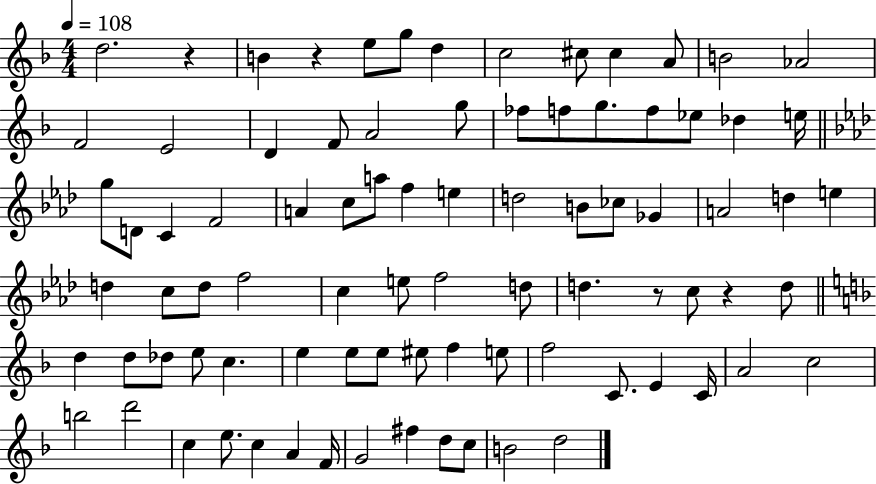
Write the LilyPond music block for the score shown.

{
  \clef treble
  \numericTimeSignature
  \time 4/4
  \key f \major
  \tempo 4 = 108
  d''2. r4 | b'4 r4 e''8 g''8 d''4 | c''2 cis''8 cis''4 a'8 | b'2 aes'2 | \break f'2 e'2 | d'4 f'8 a'2 g''8 | fes''8 f''8 g''8. f''8 ees''8 des''4 e''16 | \bar "||" \break \key f \minor g''8 d'8 c'4 f'2 | a'4 c''8 a''8 f''4 e''4 | d''2 b'8 ces''8 ges'4 | a'2 d''4 e''4 | \break d''4 c''8 d''8 f''2 | c''4 e''8 f''2 d''8 | d''4. r8 c''8 r4 d''8 | \bar "||" \break \key d \minor d''4 d''8 des''8 e''8 c''4. | e''4 e''8 e''8 eis''8 f''4 e''8 | f''2 c'8. e'4 c'16 | a'2 c''2 | \break b''2 d'''2 | c''4 e''8. c''4 a'4 f'16 | g'2 fis''4 d''8 c''8 | b'2 d''2 | \break \bar "|."
}